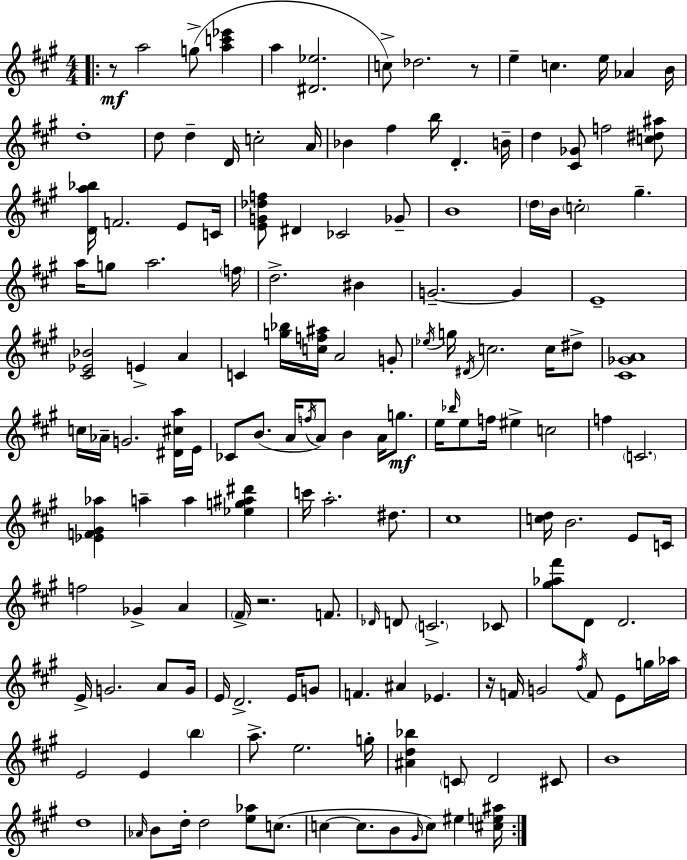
R/e A5/h G5/e [A5,C6,Eb6]/q A5/q [D#4,Eb5]/h. C5/e Db5/h. R/e E5/q C5/q. E5/s Ab4/q B4/s D5/w D5/e D5/q D4/s C5/h A4/s Bb4/q F#5/q B5/s D4/q. B4/s D5/q [C#4,Gb4]/e F5/h [C5,D#5,A#5]/e [D4,A5,Bb5]/s F4/h. E4/e C4/s [E4,G4,Db5,F5]/e D#4/q Cb4/h Gb4/e B4/w D5/s B4/s C5/h G#5/q. A5/s G5/e A5/h. F5/s D5/h. B#4/q G4/h. G4/q E4/w [C#4,Eb4,Bb4]/h E4/q A4/q C4/q [G5,Bb5]/s [C5,F5,A#5]/s A4/h G4/e {Eb5/s} G5/s {D#4/s} C5/h. C5/s D#5/e [C#4,Gb4,A4]/w C5/s Ab4/s G4/h. [D#4,C#5,A5]/s E4/s Cb4/e B4/e. A4/s {F5/s} A4/e B4/q A4/s G5/e. E5/s {Bb5/s} E5/e F5/s E#5/q C5/h F5/q C4/h. [Eb4,F4,G#4,Ab5]/q A5/q A5/q [Eb5,G5,A#5,D#6]/q C6/s A5/h. D#5/e. C#5/w [C5,D5]/s B4/h. E4/e C4/s F5/h Gb4/q A4/q F#4/s R/h. F4/e. {Db4/s} D4/e C4/h. Cb4/e [G#5,Ab5,F#6]/e D4/e D4/h. E4/s G4/h. A4/e G4/s E4/s D4/h. E4/s G4/e F4/q. A#4/q Eb4/q. R/s F4/s G4/h {F#5/s} F4/e E4/e G5/s Ab5/s E4/h E4/q B5/q A5/e. E5/h. G5/s [A#4,D5,Bb5]/q C4/e D4/h C#4/e B4/w D5/w {Ab4/s} B4/e D5/s D5/h [E5,Ab5]/e C5/e. C5/q C5/e. B4/e {G#4/s} C5/e E#5/q [C#5,E5,A#5]/s